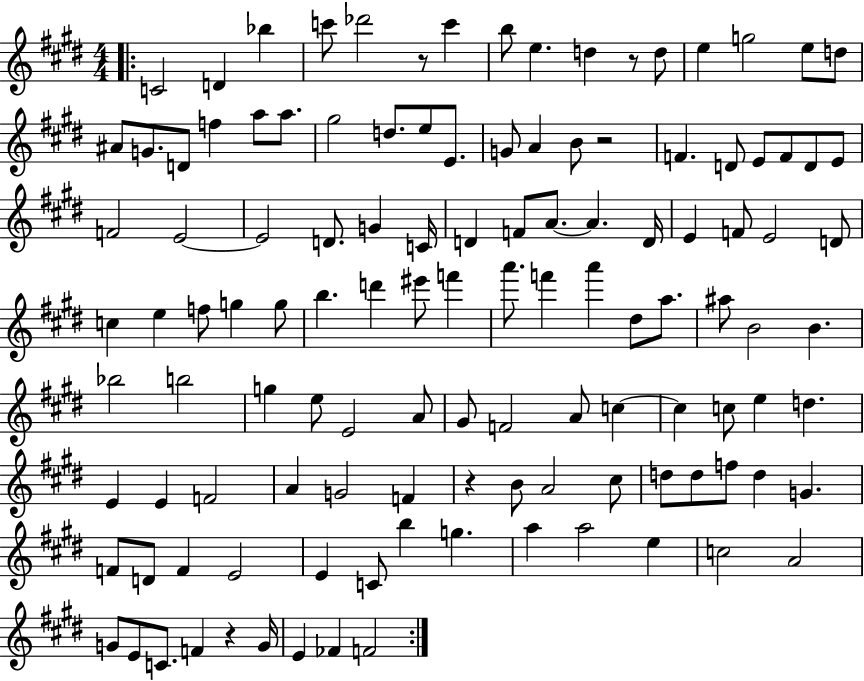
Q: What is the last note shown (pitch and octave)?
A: F4